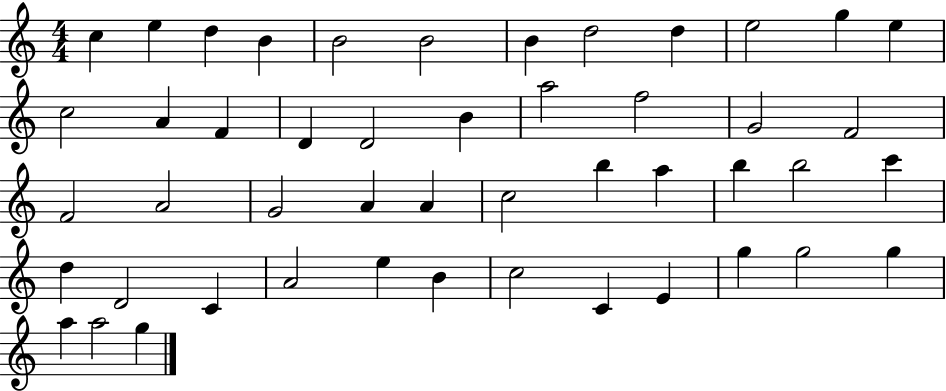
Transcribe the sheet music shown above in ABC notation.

X:1
T:
M:4/4
L:1/8
K:C
c2 e2 d2 B2 | B4 B4 | B2 d4 d2 | e4 g2 e2 |
c4 A2 F2 | D2 D4 B2 | a4 f4 | G4 F4 |
F4 A4 | G4 A2 A2 | c4 b2 a2 | b2 b4 c'2 |
d2 D4 C2 | A4 e2 B2 | c4 C2 E2 | g2 g4 g2 |
a2 a4 g2 |]